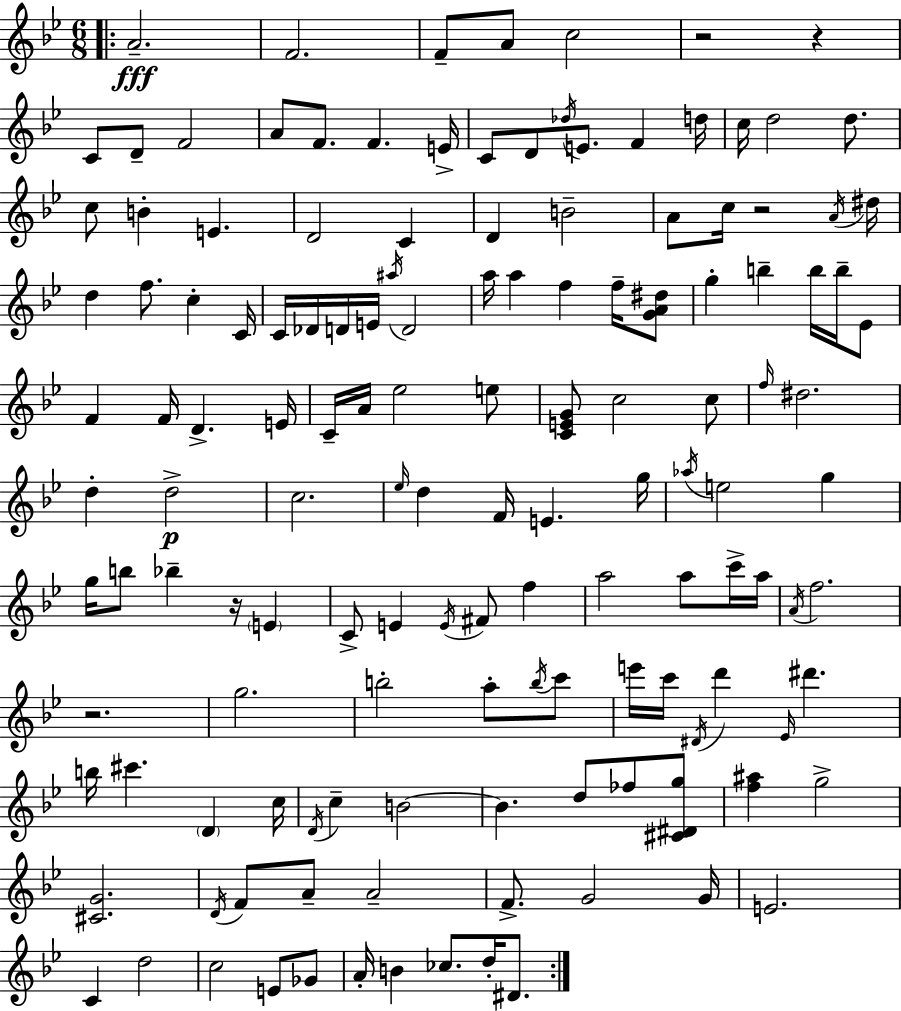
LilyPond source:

{
  \clef treble
  \numericTimeSignature
  \time 6/8
  \key g \minor
  \repeat volta 2 { \bar ".|:" a'2.--\fff | f'2. | f'8-- a'8 c''2 | r2 r4 | \break c'8 d'8-- f'2 | a'8 f'8. f'4. e'16-> | c'8 d'8 \acciaccatura { des''16 } e'8. f'4 d''16 | c''16 d''2 d''8. | \break c''8 b'4-. e'4. | d'2 c'4 | d'4 b'2-- | a'8 c''16 r2 \acciaccatura { a'16 } dis''16 | \break d''4 f''8. c''4-. c'16 | c'16 des'16 d'16 e'16 \acciaccatura { ais''16 } d'2 | a''16 a''4 f''4 f''16-- <g' a' dis''>8 | g''4-. b''4-- b''16 b''16-- ees'8 | \break f'4 f'16 d'4.-> e'16 | c'16-- a'16 ees''2 e''8 | <c' e' g'>8 c''2 c''8 | \grace { f''16 } dis''2. | \break d''4-. d''2->\p | c''2. | \grace { ees''16 } d''4 f'16 e'4. g''16 | \acciaccatura { aes''16 } e''2 g''4 | \break g''16 b''8 bes''4-- r16 \parenthesize e'4 | c'8-> e'4 \acciaccatura { e'16 } fis'8 f''4 | a''2 a''8 c'''16-> a''16 | \acciaccatura { a'16 } f''2. | \break r2. | g''2. | b''2-. a''8-. \acciaccatura { b''16 } c'''8 | e'''16 c'''16 \acciaccatura { dis'16 } d'''4 \grace { ees'16 } dis'''4. | \break b''16 cis'''4. \parenthesize d'4 c''16 | \acciaccatura { d'16 } c''4-- b'2~ | b'4. d''8 fes''8 <cis' dis' g''>8 | <f'' ais''>4 g''2-> | \break <cis' g'>2. | \acciaccatura { d'16 } f'8 a'8-- a'2-- | f'8.-> g'2 g'16 | e'2. | \break c'4 d''2 | c''2 e'8 ges'8 | a'16-. b'4 ces''8. d''16-. dis'8. | }
}